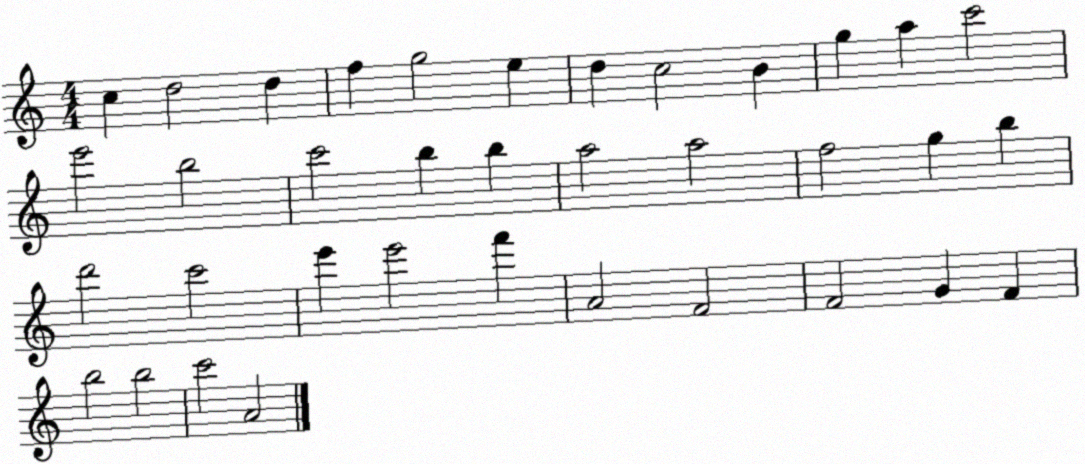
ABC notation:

X:1
T:
M:4/4
L:1/8
K:C
c2 d4 d2 | f2 g4 e2 | d2 c4 B2 | g2 a2 c'4 |
e'4 b4 | c'4 b2 b2 | a4 a4 | f4 g2 b2 |
d'4 c'4 | e'2 e'4 f'2 | A4 F4 | F4 G2 F2 |
b4 b4 | c'4 A4 |]